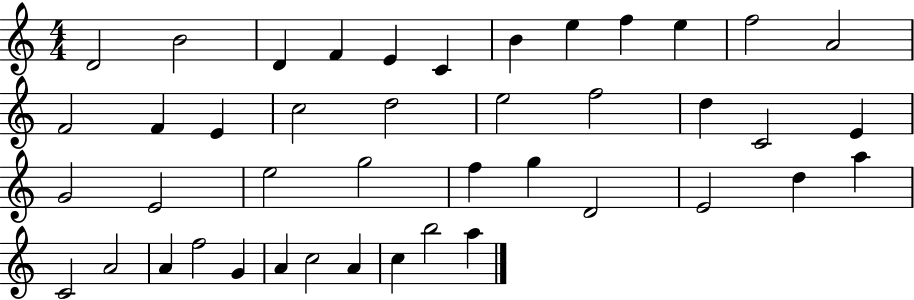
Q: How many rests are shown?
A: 0